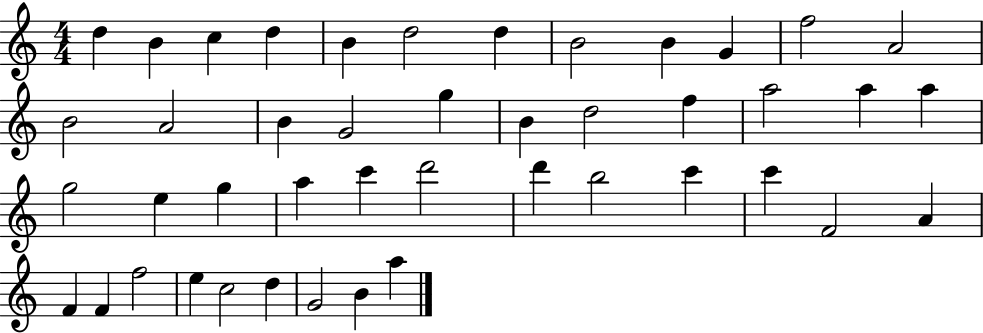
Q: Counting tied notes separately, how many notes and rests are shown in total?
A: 44